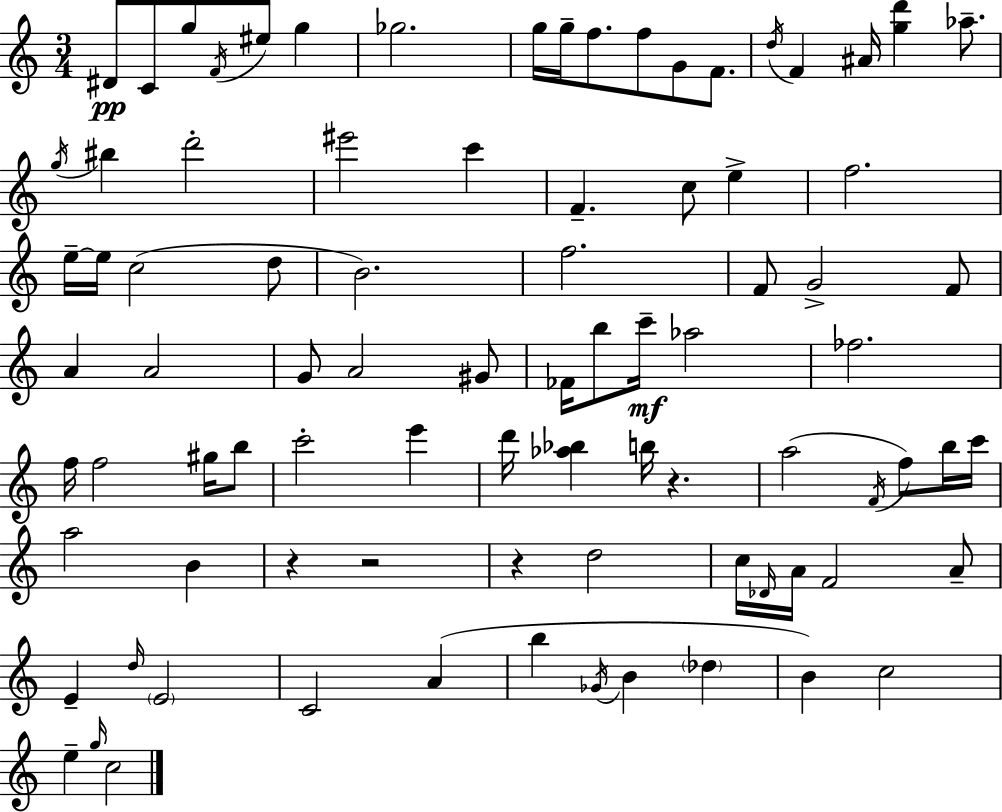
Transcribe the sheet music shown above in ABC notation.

X:1
T:
M:3/4
L:1/8
K:C
!pp!^D C g {/F/2} ^e g2 | _g6 | g/2 !tenuto!g/2 f3/2 f G F3/2 | {/d/2} F2 ^A/2 [gd']2 !tenuto!_a3/2 |
{/g/2} ^b2 .d'4 | ^e'4 c'2 | !tenuto!F3 c !accent!e2 | f6 |
!tenuto!e/2- e/2 (c4 d | B6) | f6 | F !accent!G4 F |
A2 A4 | G A4 ^G | _F/2 b !mf!!tenuto!c'/2 _a4 | _f6 |
f/2 f4 ^g/2 b | .c'4 e'2 | d'/2 [_a_b]2 =b/2 z3 | (a4 {/F/2} f) b/2 c'/2 |
a4 B2 | z2 z4 | z2 d4 | c/2 {_D/2} A/2 F4 !tenuto!A |
!tenuto!E2 {d/2} E4 | C4 (A2 | b2 {/_G/2} B2 _d2 | B2) c4 |
!tenuto!e2 {g/2} c4 |]